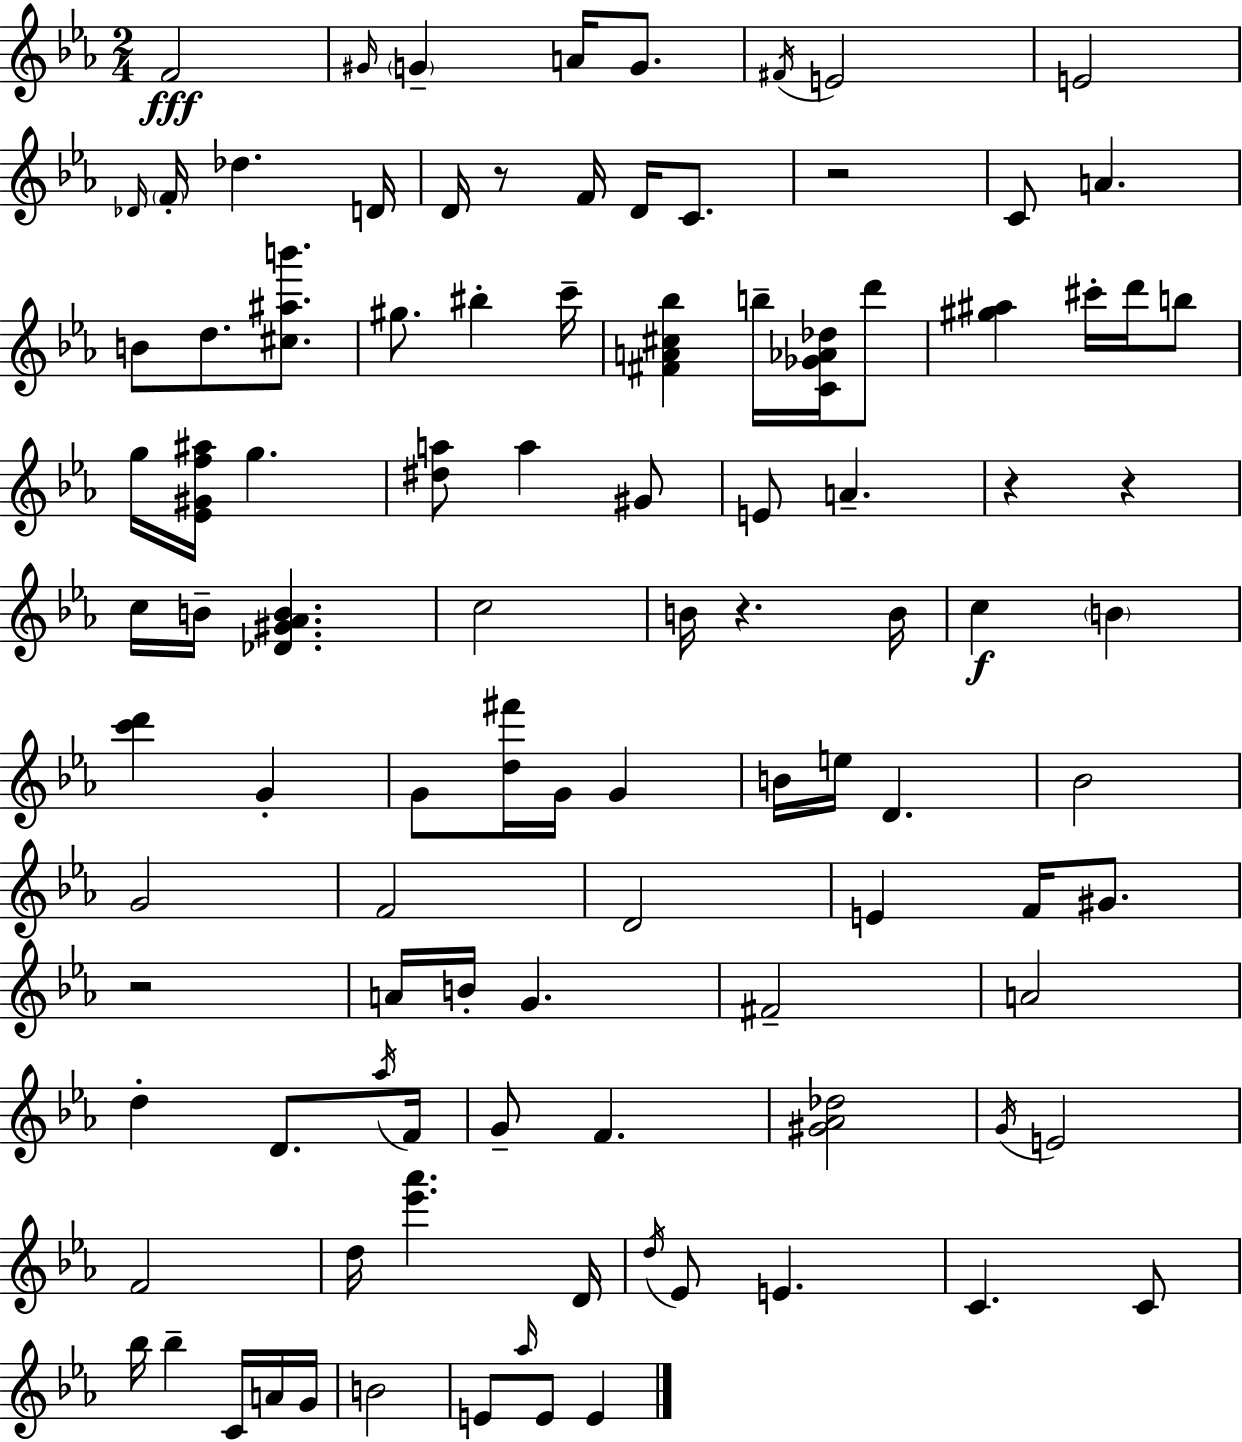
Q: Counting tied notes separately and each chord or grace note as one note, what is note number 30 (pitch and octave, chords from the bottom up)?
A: C#6